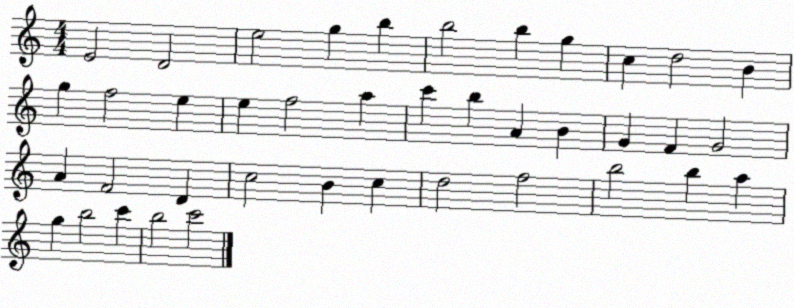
X:1
T:
M:4/4
L:1/8
K:C
E4 D4 | e4 g2 b2 | b4 b2 g2 | c2 d4 B2 |
g2 f4 e2 | e2 f4 a2 | c'2 b2 A2 B2 | G2 F2 G4 |
A2 F4 D2 | c4 B2 c2 | d4 f4 | b4 b2 a2 |
g2 b4 c'2 | b4 c'4 |]